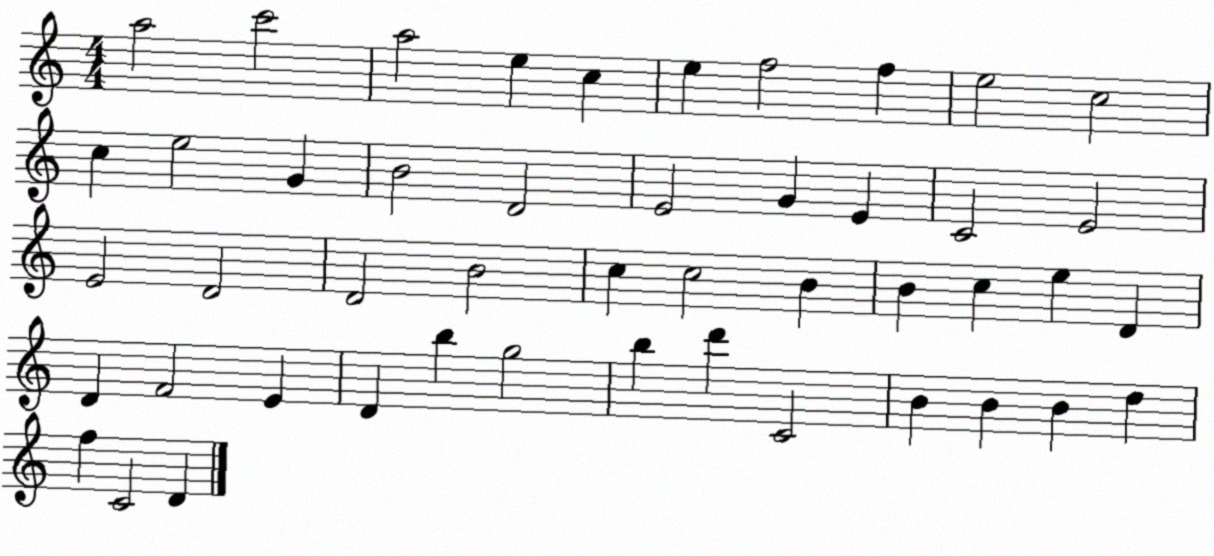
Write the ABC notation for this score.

X:1
T:
M:4/4
L:1/8
K:C
a4 c'4 | a4 e2 c2 | e2 f4 f2 | e4 c4 |
c2 e4 G2 | B4 D4 | E4 G2 E2 | C4 E4 |
E4 D4 | D4 B4 | c2 c4 B2 | B2 c2 e2 D2 |
D2 F4 E2 | D2 b2 g4 | b2 d'2 C4 | B2 B2 B2 d2 |
f2 C4 D2 |]